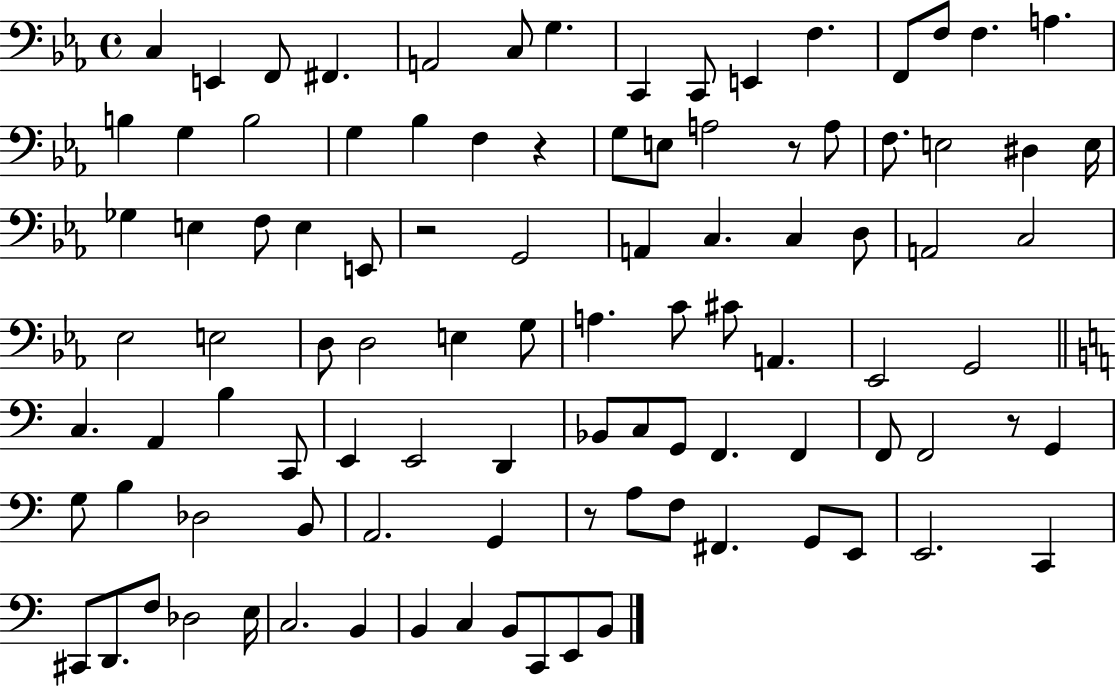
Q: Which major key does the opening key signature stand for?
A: Eb major